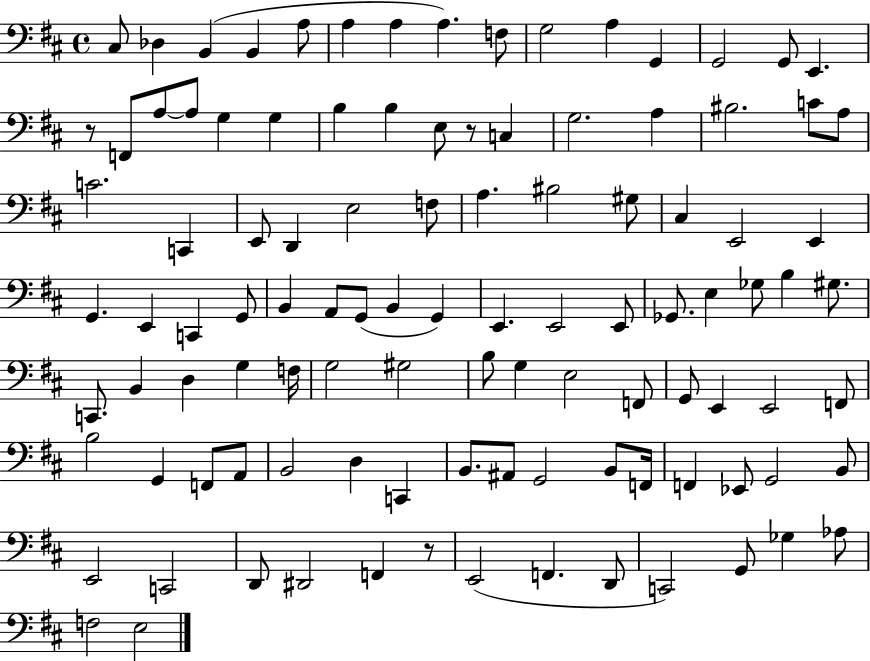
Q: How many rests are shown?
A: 3